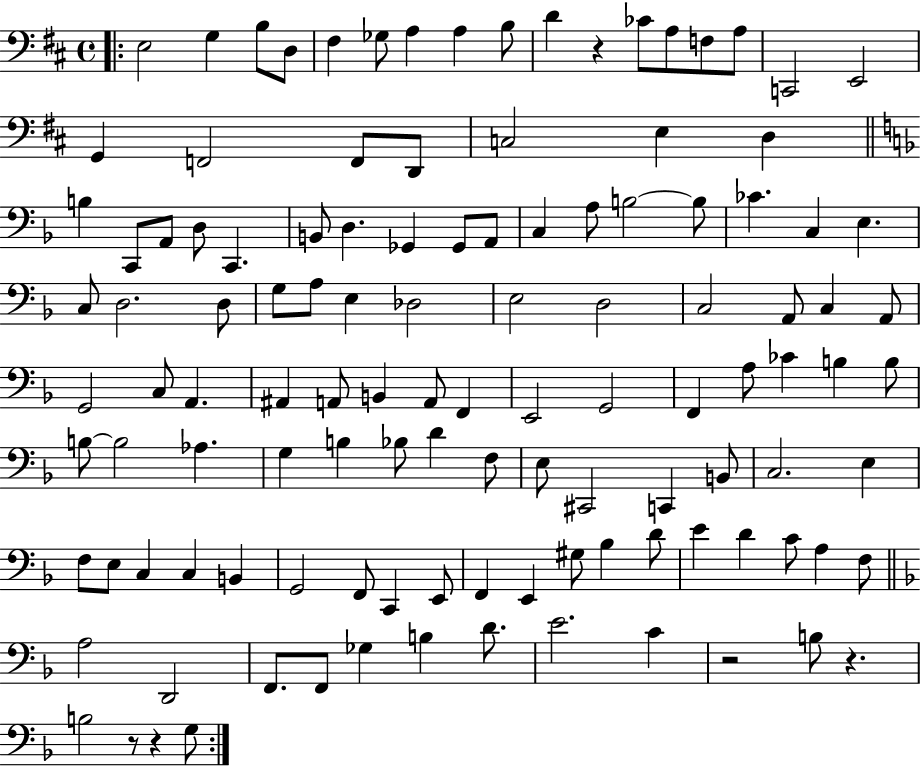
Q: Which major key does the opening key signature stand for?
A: D major